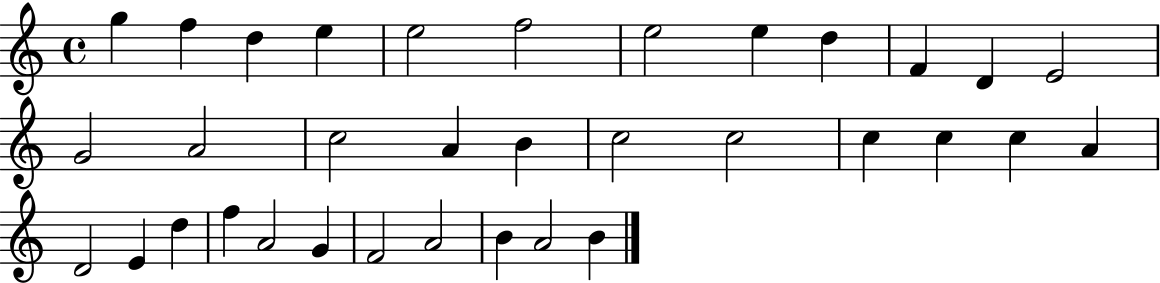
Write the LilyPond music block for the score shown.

{
  \clef treble
  \time 4/4
  \defaultTimeSignature
  \key c \major
  g''4 f''4 d''4 e''4 | e''2 f''2 | e''2 e''4 d''4 | f'4 d'4 e'2 | \break g'2 a'2 | c''2 a'4 b'4 | c''2 c''2 | c''4 c''4 c''4 a'4 | \break d'2 e'4 d''4 | f''4 a'2 g'4 | f'2 a'2 | b'4 a'2 b'4 | \break \bar "|."
}